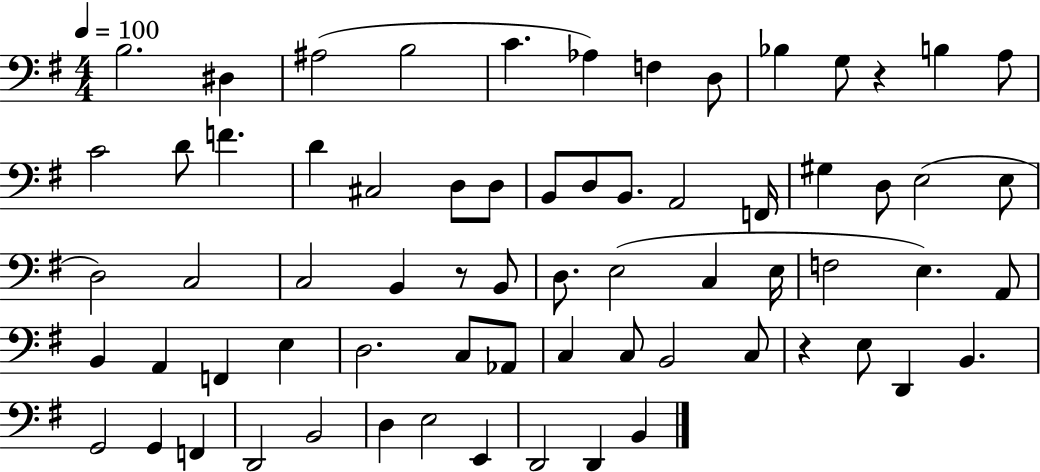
{
  \clef bass
  \numericTimeSignature
  \time 4/4
  \key g \major
  \tempo 4 = 100
  b2. dis4 | ais2( b2 | c'4. aes4) f4 d8 | bes4 g8 r4 b4 a8 | \break c'2 d'8 f'4. | d'4 cis2 d8 d8 | b,8 d8 b,8. a,2 f,16 | gis4 d8 e2( e8 | \break d2) c2 | c2 b,4 r8 b,8 | d8. e2( c4 e16 | f2 e4.) a,8 | \break b,4 a,4 f,4 e4 | d2. c8 aes,8 | c4 c8 b,2 c8 | r4 e8 d,4 b,4. | \break g,2 g,4 f,4 | d,2 b,2 | d4 e2 e,4 | d,2 d,4 b,4 | \break \bar "|."
}